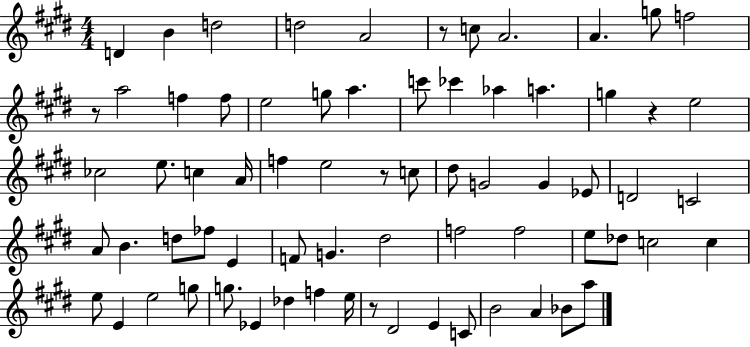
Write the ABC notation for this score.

X:1
T:
M:4/4
L:1/8
K:E
=D2 B2 =d4 | =d4 A4 | z =c A6 | A3 =g =f4 |
z a4 =f2 =f | e4 =g a3 | =c' _c'2 _a2 =a3 | =g2 z2 e4 |
_c4 e3/2 =c2 A/2 | =f2 e4 z =c | d =G4 =G2 _E | =D4 =C4 |
A B3 =d _f E2 | =F =G3 d4 | =f4 =f4 | e _d =c4 =c2 |
e E2 e4 =g | =g3/2 _E2 _d2 =f2 =e/2 | z D4 E2 =C | B4 A2 _B a |]